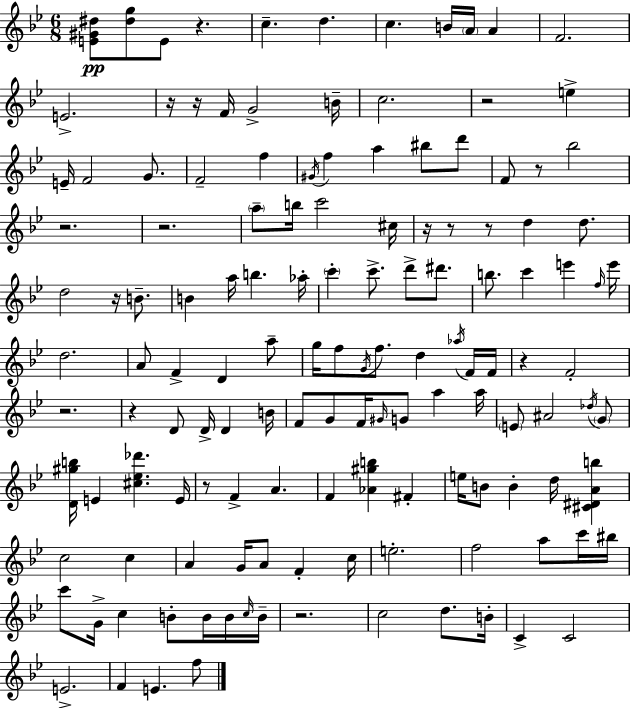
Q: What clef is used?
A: treble